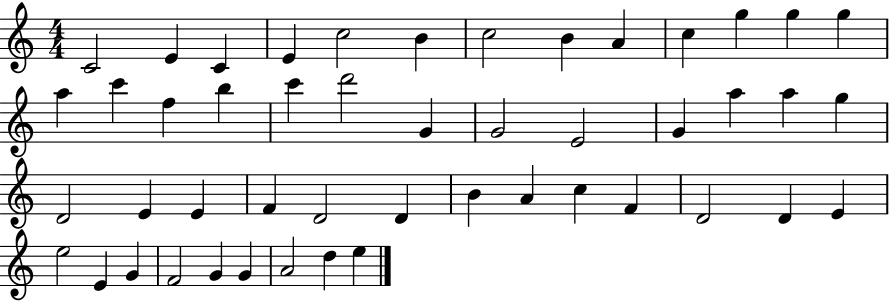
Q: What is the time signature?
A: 4/4